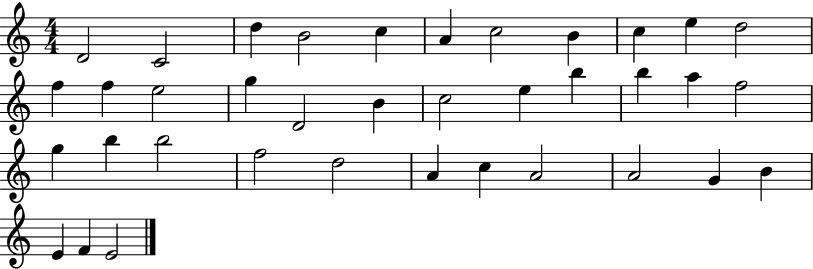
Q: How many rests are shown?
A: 0